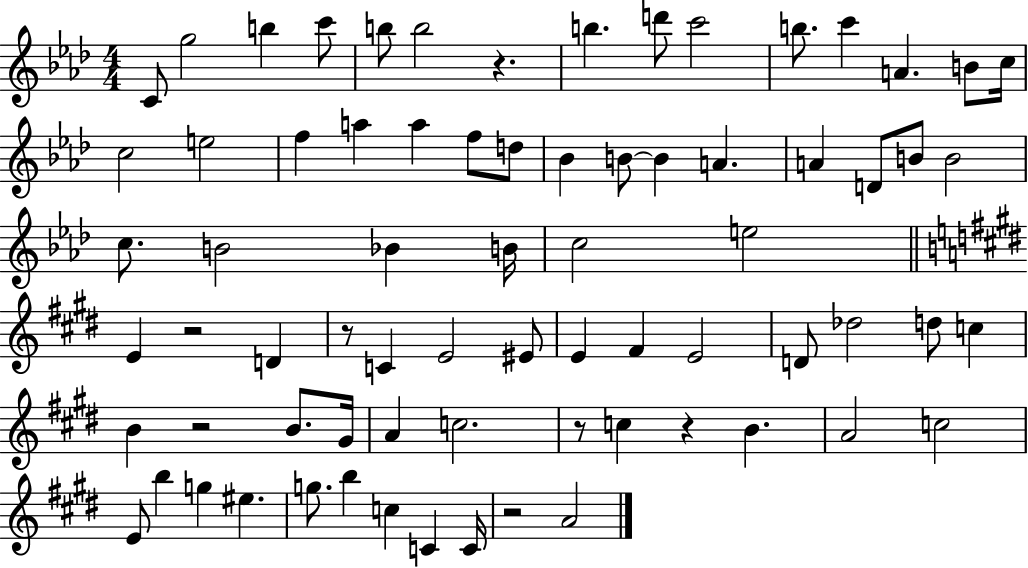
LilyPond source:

{
  \clef treble
  \numericTimeSignature
  \time 4/4
  \key aes \major
  c'8 g''2 b''4 c'''8 | b''8 b''2 r4. | b''4. d'''8 c'''2 | b''8. c'''4 a'4. b'8 c''16 | \break c''2 e''2 | f''4 a''4 a''4 f''8 d''8 | bes'4 b'8~ b'4 a'4. | a'4 d'8 b'8 b'2 | \break c''8. b'2 bes'4 b'16 | c''2 e''2 | \bar "||" \break \key e \major e'4 r2 d'4 | r8 c'4 e'2 eis'8 | e'4 fis'4 e'2 | d'8 des''2 d''8 c''4 | \break b'4 r2 b'8. gis'16 | a'4 c''2. | r8 c''4 r4 b'4. | a'2 c''2 | \break e'8 b''4 g''4 eis''4. | g''8. b''4 c''4 c'4 c'16 | r2 a'2 | \bar "|."
}